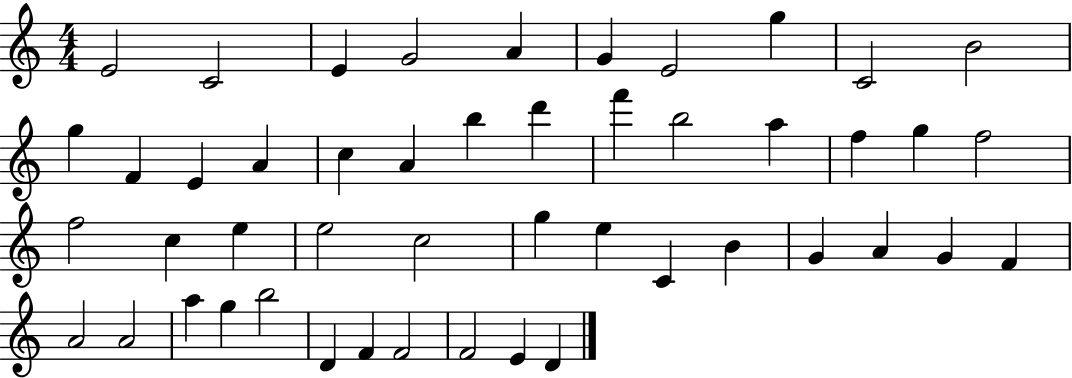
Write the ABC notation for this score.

X:1
T:
M:4/4
L:1/8
K:C
E4 C4 | E2 G4 A2 | G2 E4 g2 | C4 B4 |
g2 F2 E2 A2 | c2 A2 b2 d'2 | f'2 b4 a2 | f2 g2 f4 |
f4 c2 e2 | e4 c4 | g2 e2 C2 B2 | G2 A2 G2 F2 |
A4 A4 | a2 g2 b4 | D2 F2 F4 | F4 E2 D2 |]